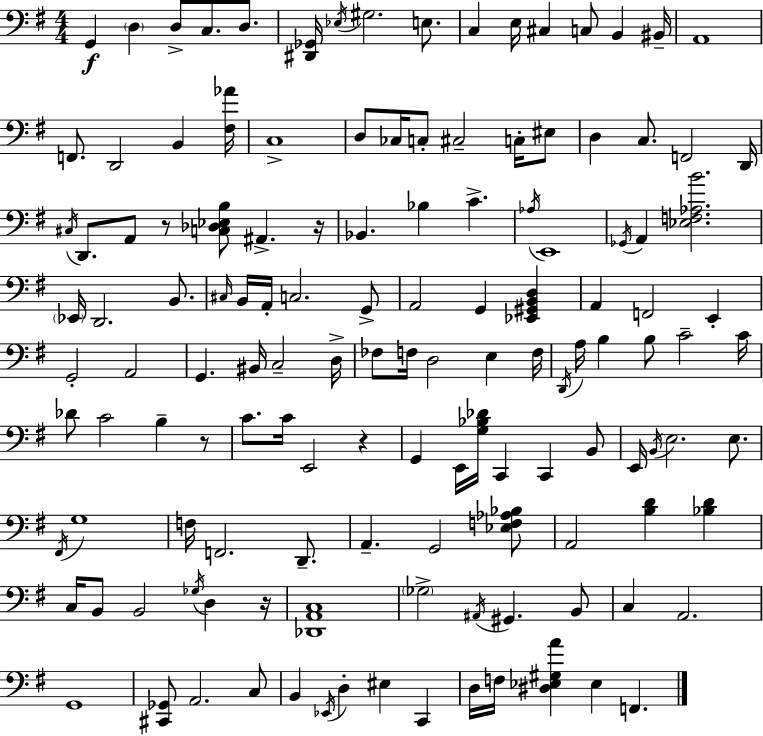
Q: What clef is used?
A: bass